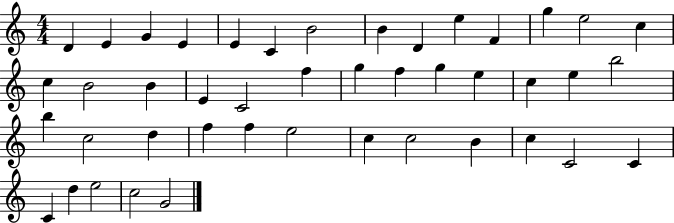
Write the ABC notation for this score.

X:1
T:
M:4/4
L:1/8
K:C
D2 E2 G2 E2 | E2 C2 B4 | B2 D2 e2 F2 | g2 e4 c2 |
c2 B4 B2 | E2 C4 f2 | g2 f2 g2 e2 | c2 e2 b4 |
b2 c4 d2 | f2 f2 e4 | c2 c4 B2 | c2 C4 C2 |
C2 d2 e4 | c4 G4 |]